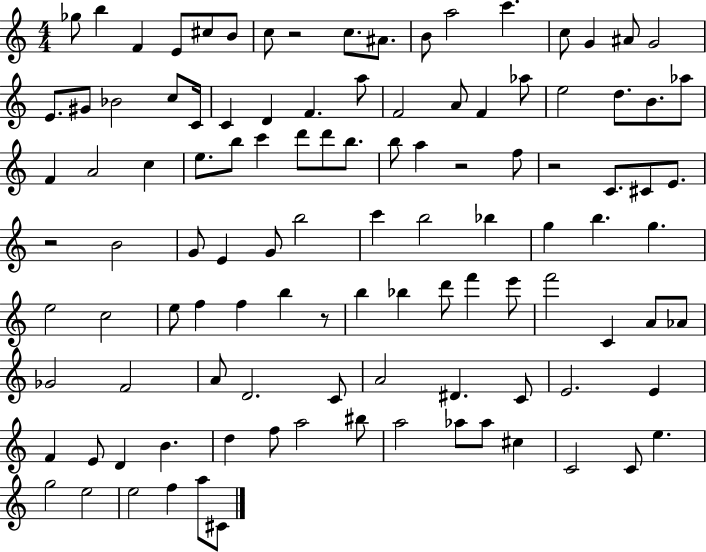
{
  \clef treble
  \numericTimeSignature
  \time 4/4
  \key c \major
  ges''8 b''4 f'4 e'8 cis''8 b'8 | c''8 r2 c''8. ais'8. | b'8 a''2 c'''4. | c''8 g'4 ais'8 g'2 | \break e'8. gis'8 bes'2 c''8 c'16 | c'4 d'4 f'4. a''8 | f'2 a'8 f'4 aes''8 | e''2 d''8. b'8. aes''8 | \break f'4 a'2 c''4 | e''8. b''8 c'''4 d'''8 d'''8 b''8. | b''8 a''4 r2 f''8 | r2 c'8. cis'8 e'8. | \break r2 b'2 | g'8 e'4 g'8 b''2 | c'''4 b''2 bes''4 | g''4 b''4. g''4. | \break e''2 c''2 | e''8 f''4 f''4 b''4 r8 | b''4 bes''4 d'''8 f'''4 e'''8 | f'''2 c'4 a'8 aes'8 | \break ges'2 f'2 | a'8 d'2. c'8 | a'2 dis'4. c'8 | e'2. e'4 | \break f'4 e'8 d'4 b'4. | d''4 f''8 a''2 bis''8 | a''2 aes''8 aes''8 cis''4 | c'2 c'8 e''4. | \break g''2 e''2 | e''2 f''4 a''8 cis'8 | \bar "|."
}